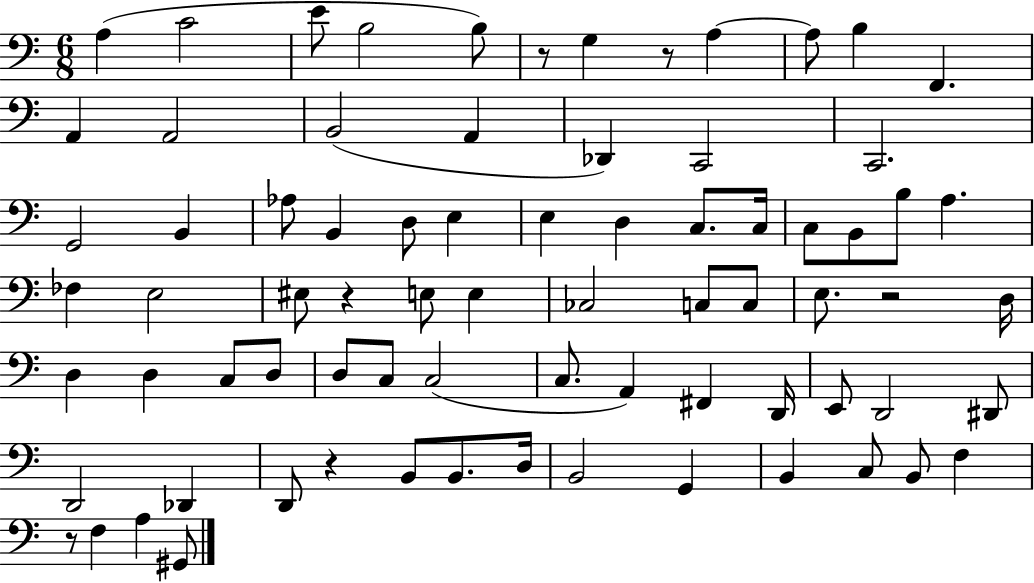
A3/q C4/h E4/e B3/h B3/e R/e G3/q R/e A3/q A3/e B3/q F2/q. A2/q A2/h B2/h A2/q Db2/q C2/h C2/h. G2/h B2/q Ab3/e B2/q D3/e E3/q E3/q D3/q C3/e. C3/s C3/e B2/e B3/e A3/q. Fb3/q E3/h E#3/e R/q E3/e E3/q Cb3/h C3/e C3/e E3/e. R/h D3/s D3/q D3/q C3/e D3/e D3/e C3/e C3/h C3/e. A2/q F#2/q D2/s E2/e D2/h D#2/e D2/h Db2/q D2/e R/q B2/e B2/e. D3/s B2/h G2/q B2/q C3/e B2/e F3/q R/e F3/q A3/q G#2/e